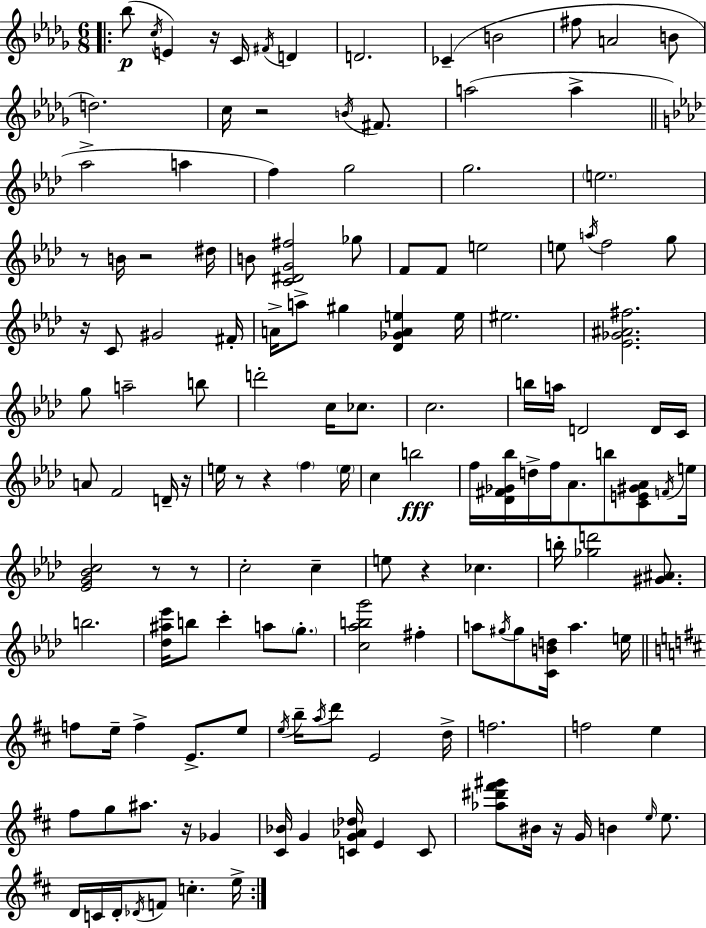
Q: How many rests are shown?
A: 13